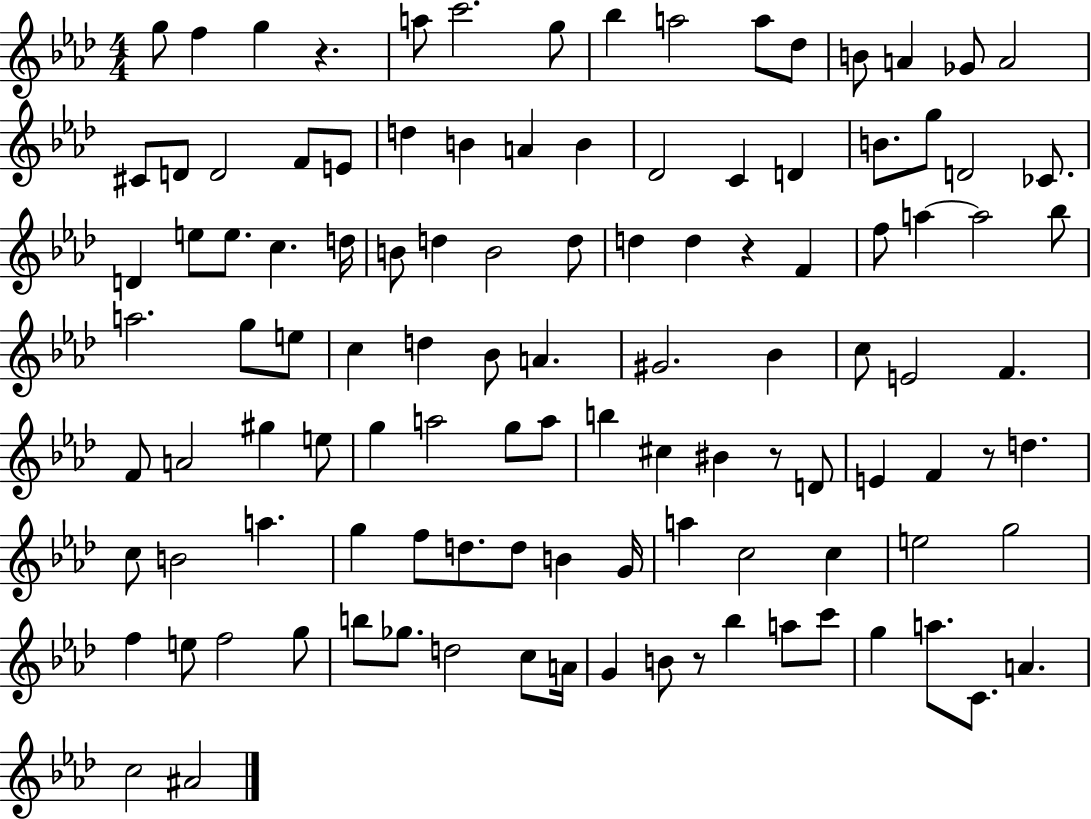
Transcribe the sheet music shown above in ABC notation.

X:1
T:
M:4/4
L:1/8
K:Ab
g f2 g2 z3 | =a c'6 g | b2 =a4 =a d | =B =A2 _G =A4 |
^C =D =D4 F =E | =d2 =B2 =A2 =B2 | D4 C2 =D2 | =B3/2 g =D4 _C3/2 |
=D2 =e =e3/2 c3 =d/2 | =B =d2 =B4 =d | =d2 =d2 z2 F2 | f =a2- =a4 b |
=a6 g =e | c2 =d2 B =A3 | ^G6 B2 | c =E4 F3 |
F =A4 ^g2 =e | g2 =a4 g =a | =b2 ^c2 ^B2 z =D | =E2 F2 z =d3 |
c =B4 =a3 | g2 f =d3/2 =d =B2 G/2 | =a2 c4 c2 | =e4 g4 |
f2 =e f4 g | =b _g3/2 =d4 c =A/2 | G2 =B z _b2 =a c' | g2 =a3/2 C3/2 =A3 |
c4 ^A4 |]